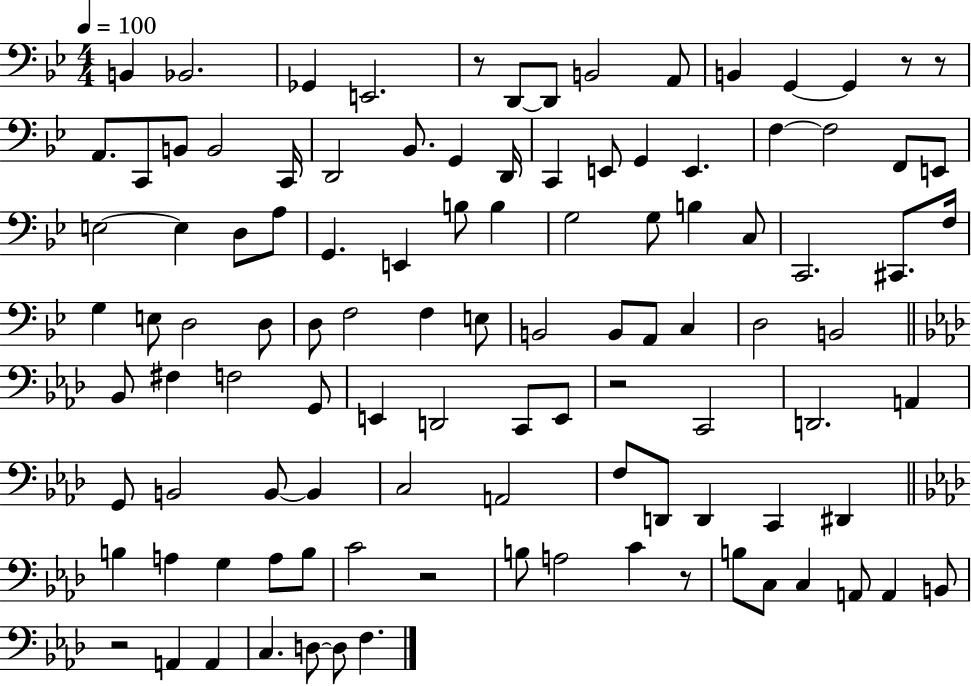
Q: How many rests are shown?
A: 7